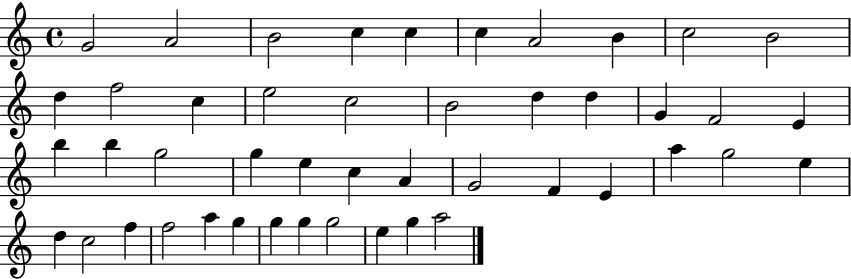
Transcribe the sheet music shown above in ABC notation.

X:1
T:
M:C
L:1/8
K:C
G4 A4 | B4 c2 c2 | c2 A4 B2 | c4 B4 |
d2 f4 c2 | e4 c4 | B4 d2 d2 | G2 F4 E2 |
b2 b2 g4 | g2 e2 c2 A2 | G4 F2 E2 | a2 g4 e2 |
d2 c4 f2 | f4 a2 g2 | g2 g2 g4 | e2 g2 a4 |]